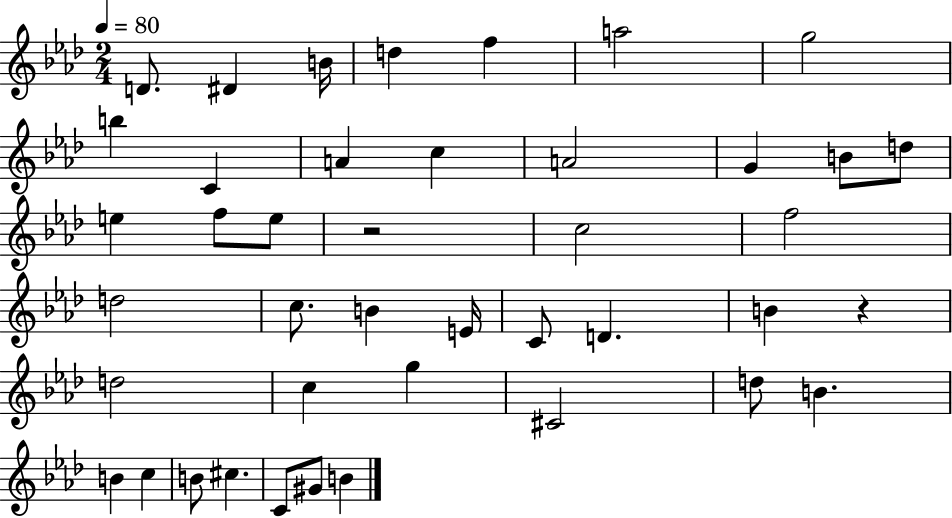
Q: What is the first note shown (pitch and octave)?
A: D4